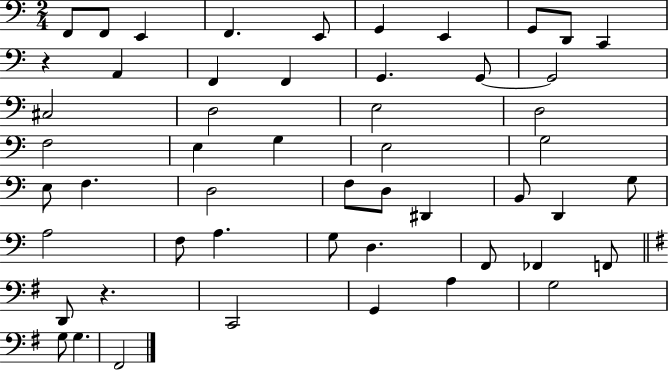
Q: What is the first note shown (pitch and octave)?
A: F2